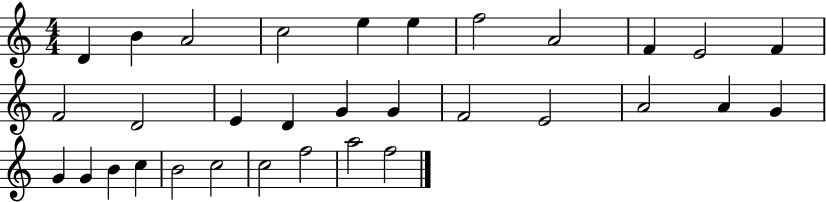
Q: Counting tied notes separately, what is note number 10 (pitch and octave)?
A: E4